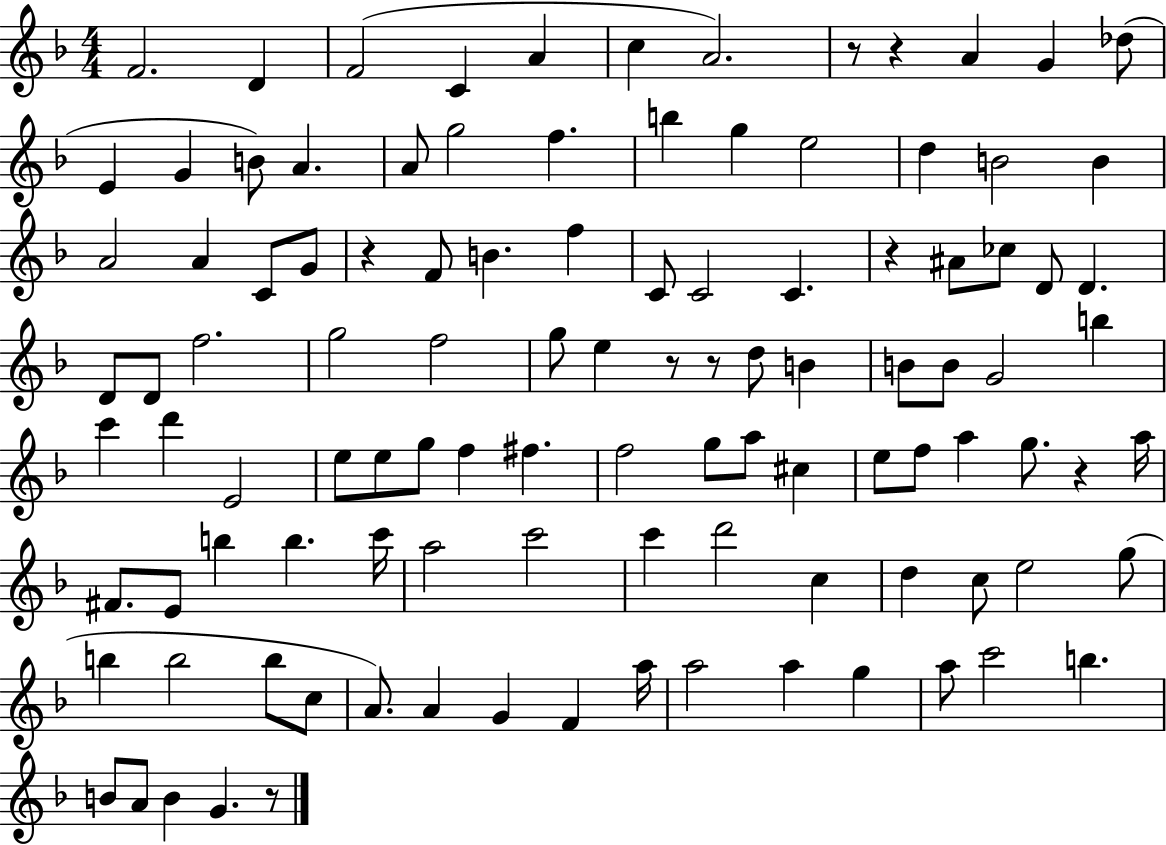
F4/h. D4/q F4/h C4/q A4/q C5/q A4/h. R/e R/q A4/q G4/q Db5/e E4/q G4/q B4/e A4/q. A4/e G5/h F5/q. B5/q G5/q E5/h D5/q B4/h B4/q A4/h A4/q C4/e G4/e R/q F4/e B4/q. F5/q C4/e C4/h C4/q. R/q A#4/e Cb5/e D4/e D4/q. D4/e D4/e F5/h. G5/h F5/h G5/e E5/q R/e R/e D5/e B4/q B4/e B4/e G4/h B5/q C6/q D6/q E4/h E5/e E5/e G5/e F5/q F#5/q. F5/h G5/e A5/e C#5/q E5/e F5/e A5/q G5/e. R/q A5/s F#4/e. E4/e B5/q B5/q. C6/s A5/h C6/h C6/q D6/h C5/q D5/q C5/e E5/h G5/e B5/q B5/h B5/e C5/e A4/e. A4/q G4/q F4/q A5/s A5/h A5/q G5/q A5/e C6/h B5/q. B4/e A4/e B4/q G4/q. R/e